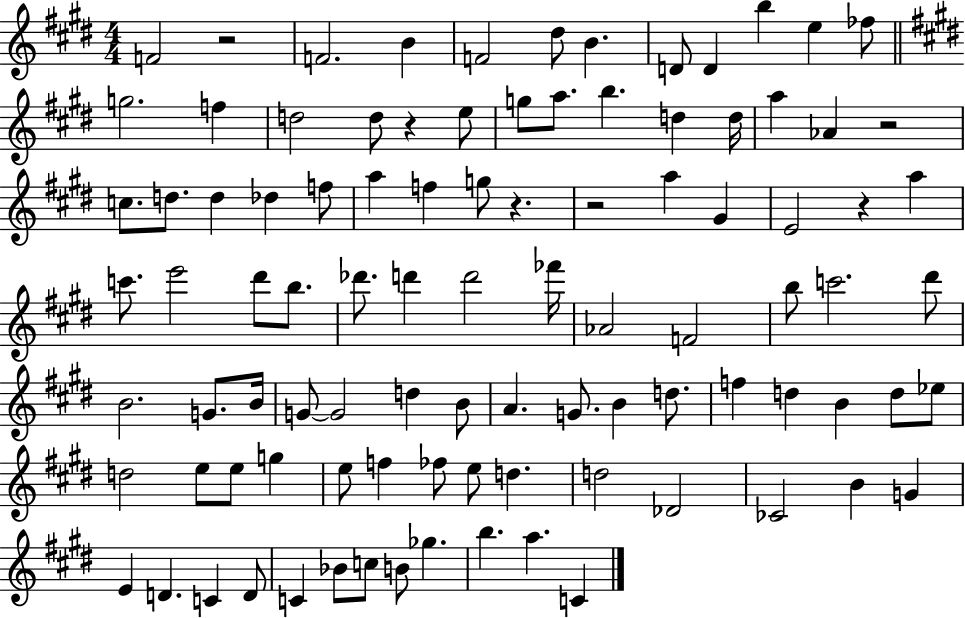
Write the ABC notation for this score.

X:1
T:
M:4/4
L:1/8
K:E
=F4 z4 | =F6 B2 | =F4 d B3 | =D =D2 b2 e2 _f ||
K:E
=g6 =f2 | =d4 =d z2 e | =g a3/2 b3 =d2 =d/2 | a2 _A2 z4 |
=c3/2 =d3/2 =d2 _d2 =f | a2 =f2 =g z3 | z4 a2 G2 | E4 z2 a2 |
=c'3/2 e'4 d' b3/2 | _d'3/2 =d'2 =d'4 _f'/2 | _A4 =F4 | b =c'6 d' |
B6 =G3/2 B/2 | =G- =G4 =d2 B | A3 =G3/2 B2 =d3/2 | =f2 =d2 B2 =d _e |
=d4 e e =g2 | e =f2 _f e =d3 | =d4 _D4 | _C4 B2 =G2 |
E2 =D3 =C2 =D | =C2 _B =c =B _g3 | b3 a3 =C2 |]